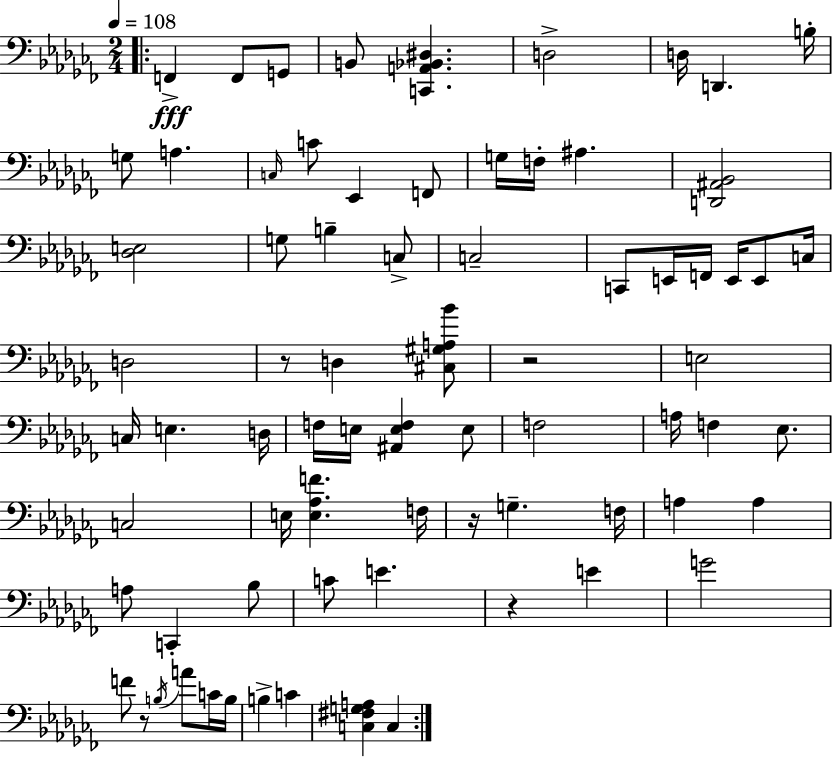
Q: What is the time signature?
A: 2/4